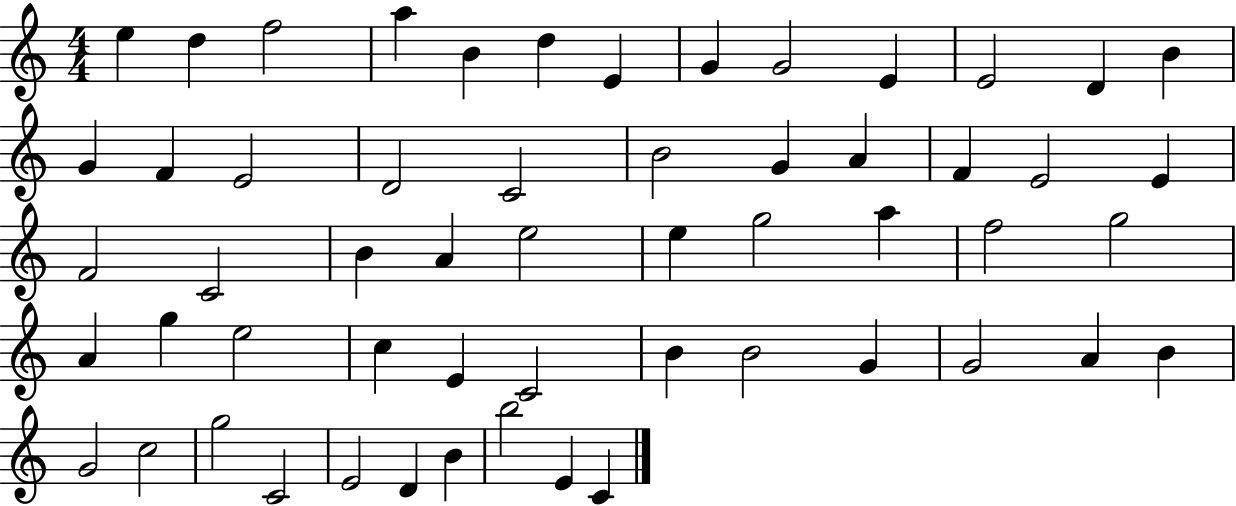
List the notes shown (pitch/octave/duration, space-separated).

E5/q D5/q F5/h A5/q B4/q D5/q E4/q G4/q G4/h E4/q E4/h D4/q B4/q G4/q F4/q E4/h D4/h C4/h B4/h G4/q A4/q F4/q E4/h E4/q F4/h C4/h B4/q A4/q E5/h E5/q G5/h A5/q F5/h G5/h A4/q G5/q E5/h C5/q E4/q C4/h B4/q B4/h G4/q G4/h A4/q B4/q G4/h C5/h G5/h C4/h E4/h D4/q B4/q B5/h E4/q C4/q